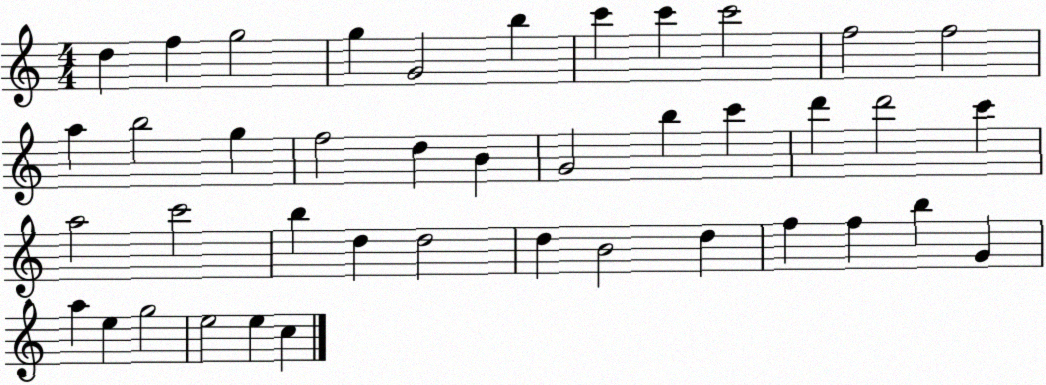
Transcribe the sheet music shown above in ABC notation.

X:1
T:
M:4/4
L:1/8
K:C
d2 f2 g4 | g2 G4 b2 | c'2 c'2 c'4 | f4 f4 |
a2 b4 g2 | f4 d2 B2 | G4 b2 c'2 | d'2 d'4 c'2 |
a4 c'4 | b2 d2 d4 | d2 B4 d2 | f2 f2 b2 G2 |
a2 e2 g4 | e4 e2 c2 |]